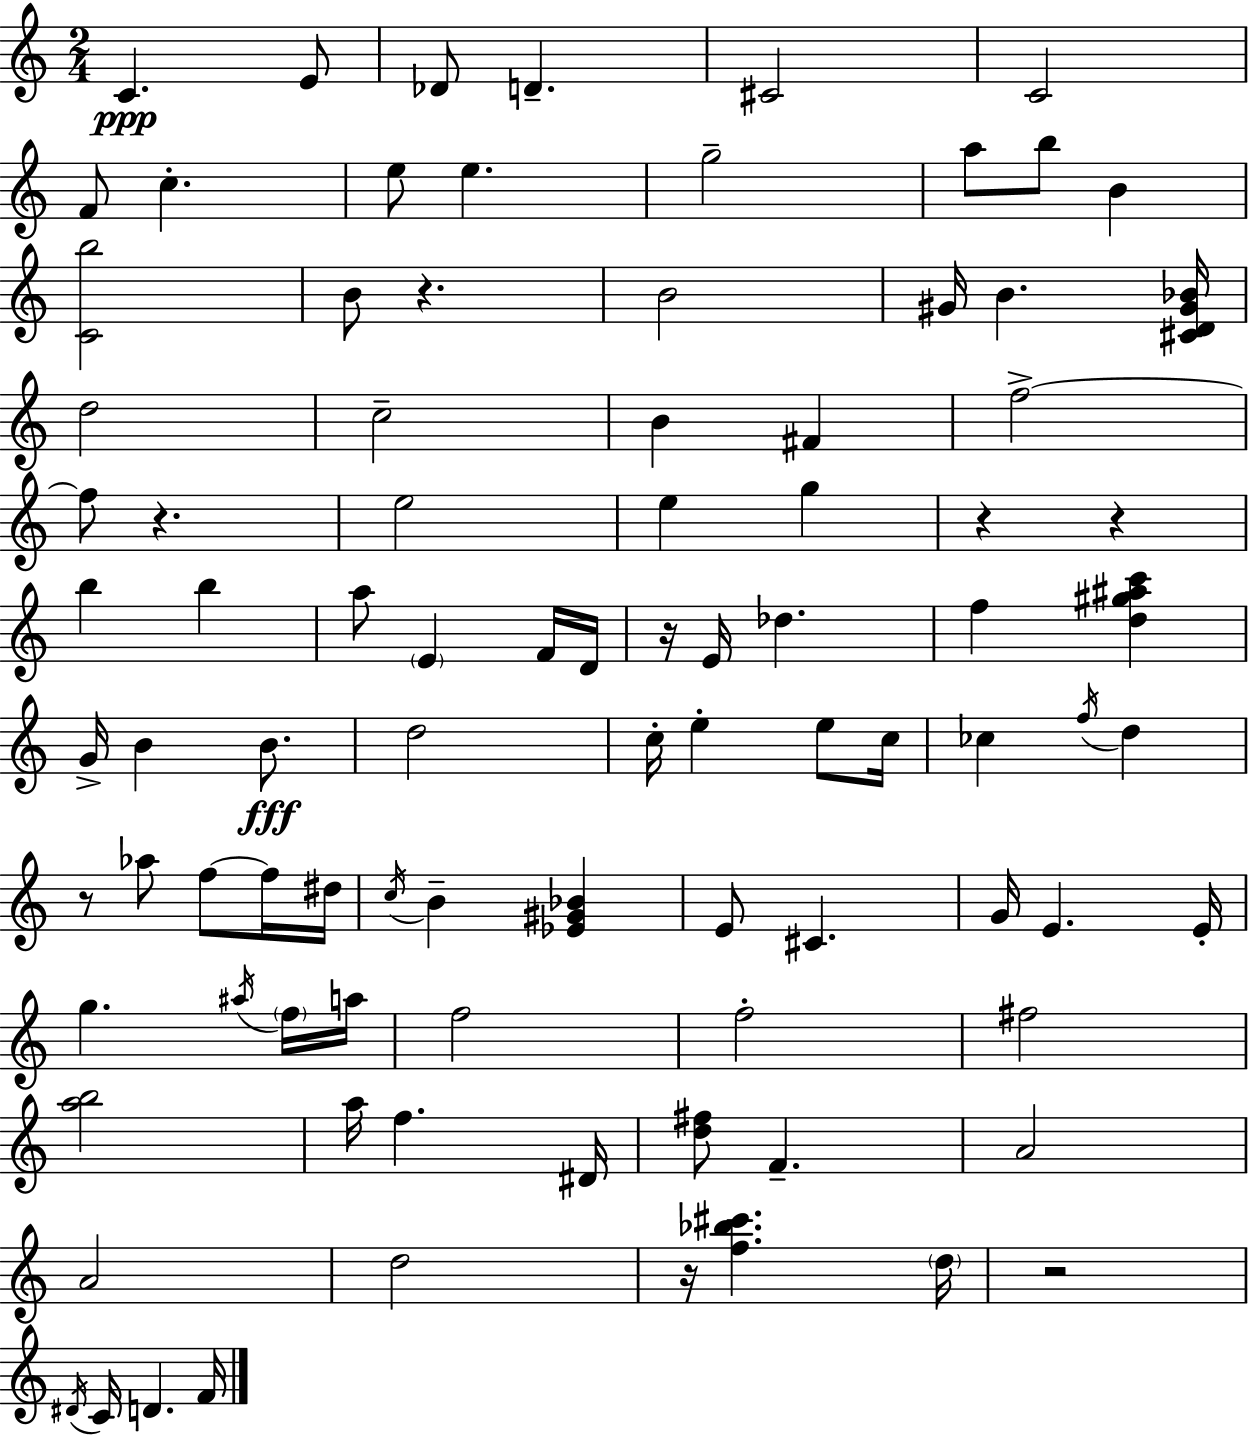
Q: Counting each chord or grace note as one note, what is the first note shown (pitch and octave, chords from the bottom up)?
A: C4